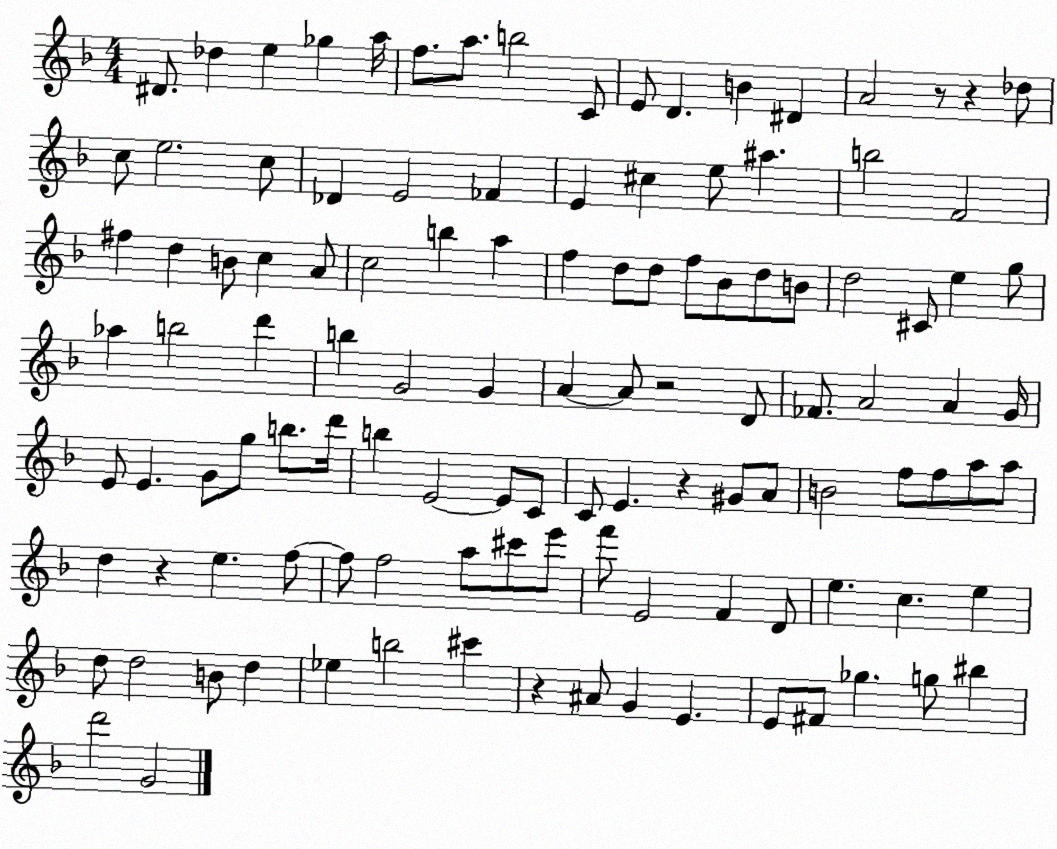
X:1
T:
M:4/4
L:1/8
K:F
^D3/2 _d2 e2 _g2 a/2 | f3/2 a3/2 =b4 C | E D3 =B2 ^D2 | A4 z z2 _d |
c e6 c | _D2 E4 _F2 | E2 ^c2 e ^a3 | =b4 F4 |
^f2 d2 =B c2 A | c4 =b2 a2 | f2 d d f B d =B | d4 ^C e2 g |
_a2 =b4 d'2 | =b2 G4 G2 | A2- A z4 D | _F3/2 A4 A2 G/2 |
E E3 G g =b3/2 d'/2 | =b2 E4- E C | C E3 z2 ^G A | =B4 f f a a |
d2 z2 e3 f- | f f4 a ^c' e' | f' E4 F2 D | e3 c3 e2 |
d d4 =B d2 | _e2 =b4 ^c'2 | z2 ^A G2 E3 | E ^F _g3 =g ^b2 |
d'4 G4 |]